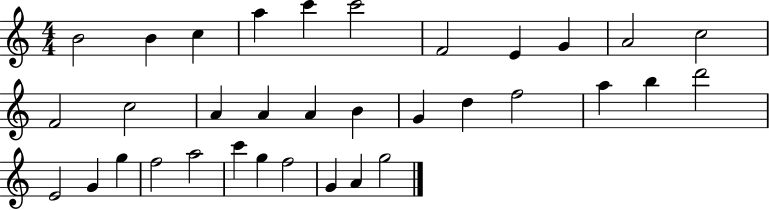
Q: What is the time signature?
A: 4/4